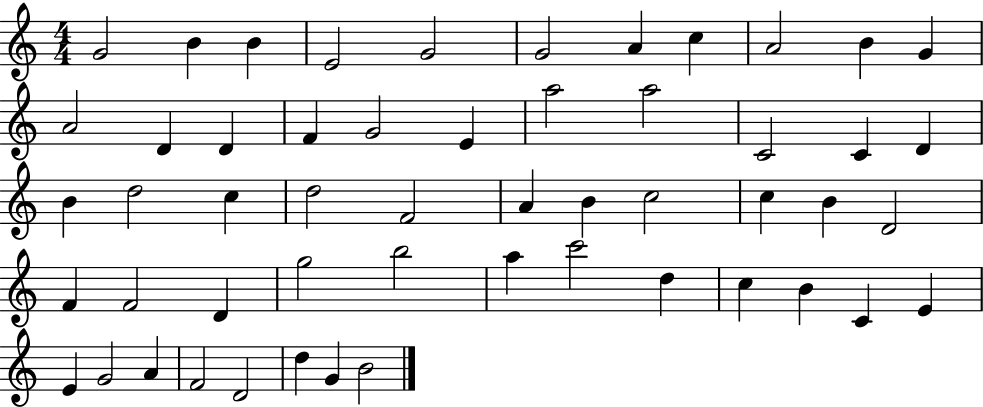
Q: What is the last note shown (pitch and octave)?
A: B4